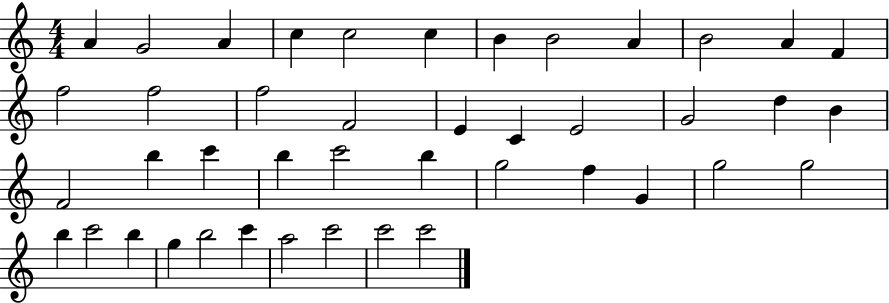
{
  \clef treble
  \numericTimeSignature
  \time 4/4
  \key c \major
  a'4 g'2 a'4 | c''4 c''2 c''4 | b'4 b'2 a'4 | b'2 a'4 f'4 | \break f''2 f''2 | f''2 f'2 | e'4 c'4 e'2 | g'2 d''4 b'4 | \break f'2 b''4 c'''4 | b''4 c'''2 b''4 | g''2 f''4 g'4 | g''2 g''2 | \break b''4 c'''2 b''4 | g''4 b''2 c'''4 | a''2 c'''2 | c'''2 c'''2 | \break \bar "|."
}